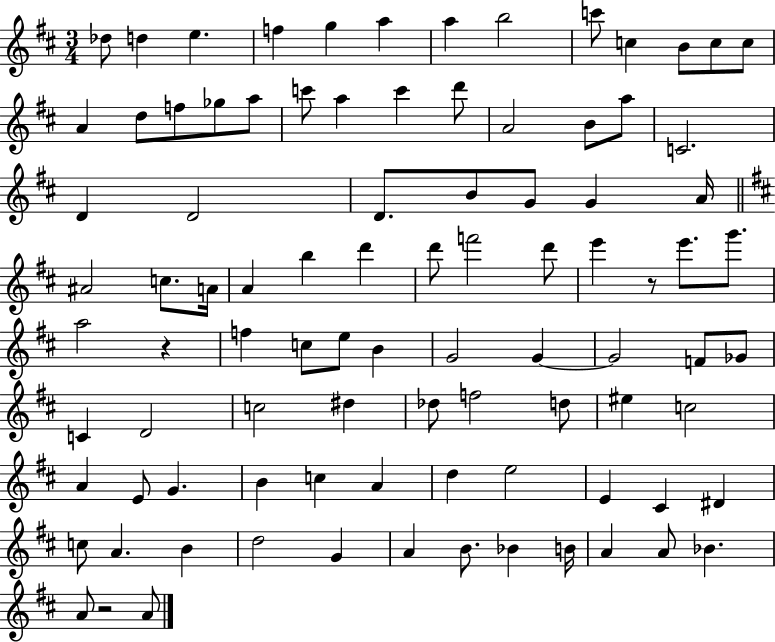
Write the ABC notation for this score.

X:1
T:
M:3/4
L:1/8
K:D
_d =d2 e3 | =f2 g2 a2 | a2 b4 | =c' =c2 B =c =c |
A2 d =f _g a | =c' a2 =c'2 d' | A4 B a | =C6 |
D2 D4 | D3/2 B G G2 A/2 ||
K:Bm
^A4 =c3/2 =A/2 | A2 b2 d'2 | d' =f'4 d' | e'2 z e'3/2 g'3/2 |
a4 z2 | =f2 =c e B2 | G4 G2- | G4 =F _G |
=C2 D4 | =c4 ^d2 | _d =f4 =d | ^e2 =c4 |
A2 E G3 | B2 =c2 A2 | d2 e4 | E2 C2 ^D2 |
=c A3 B2 | d4 G2 | A2 B3/2 _B2 =B/2 | A2 A _B3 |
A z4 A |]